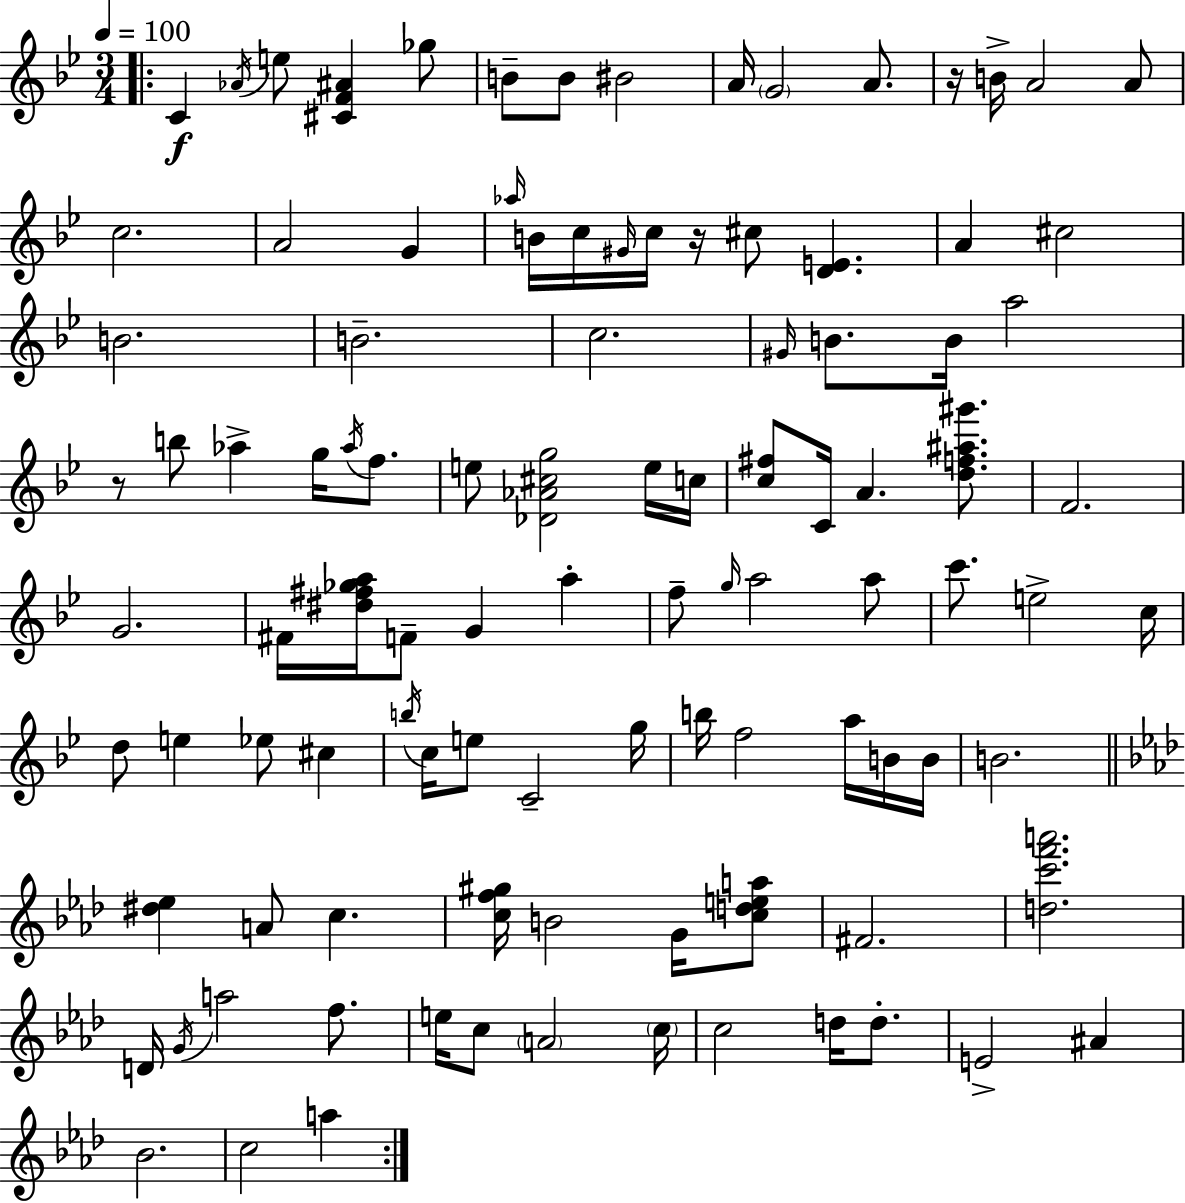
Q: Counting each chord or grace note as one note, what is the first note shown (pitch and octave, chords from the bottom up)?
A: C4